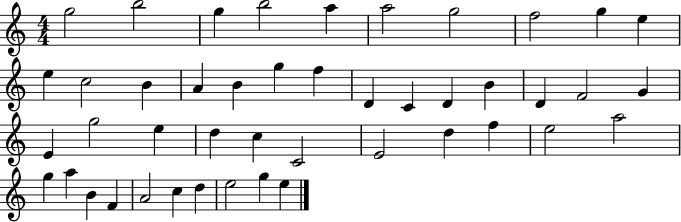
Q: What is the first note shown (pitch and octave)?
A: G5